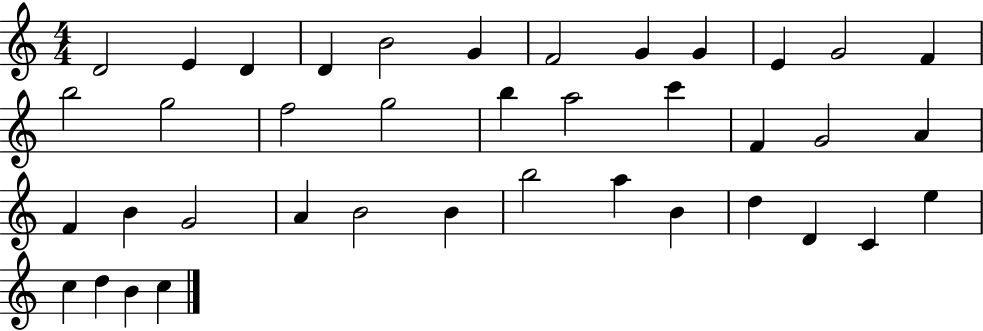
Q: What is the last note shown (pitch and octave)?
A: C5